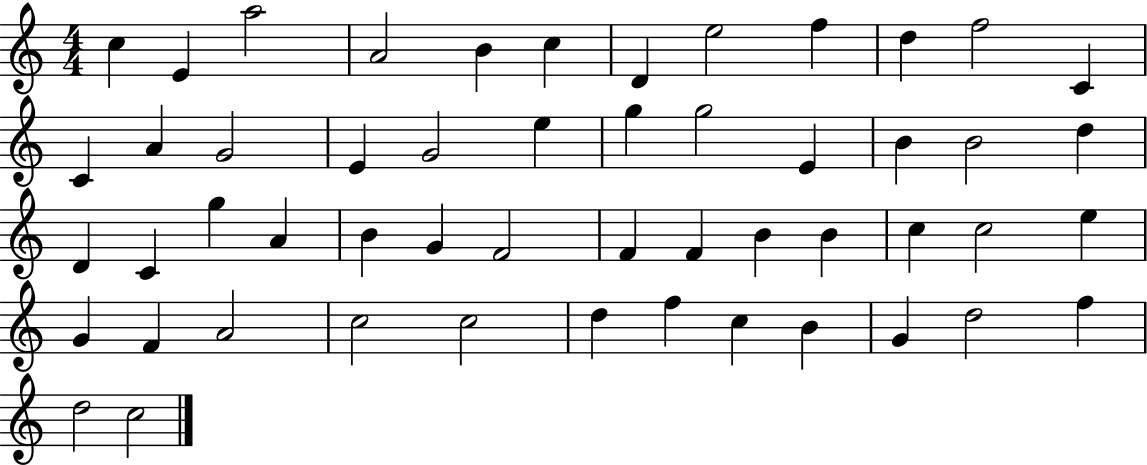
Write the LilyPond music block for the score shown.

{
  \clef treble
  \numericTimeSignature
  \time 4/4
  \key c \major
  c''4 e'4 a''2 | a'2 b'4 c''4 | d'4 e''2 f''4 | d''4 f''2 c'4 | \break c'4 a'4 g'2 | e'4 g'2 e''4 | g''4 g''2 e'4 | b'4 b'2 d''4 | \break d'4 c'4 g''4 a'4 | b'4 g'4 f'2 | f'4 f'4 b'4 b'4 | c''4 c''2 e''4 | \break g'4 f'4 a'2 | c''2 c''2 | d''4 f''4 c''4 b'4 | g'4 d''2 f''4 | \break d''2 c''2 | \bar "|."
}